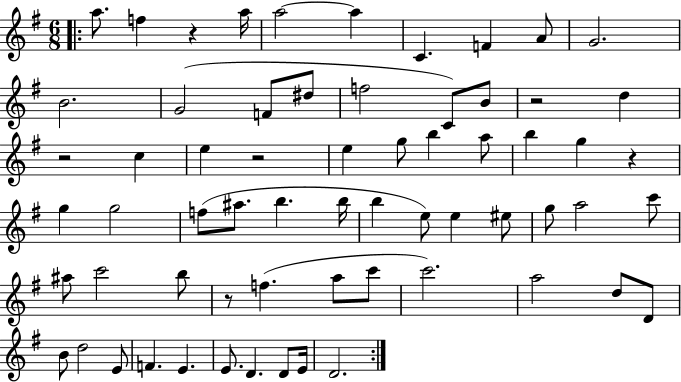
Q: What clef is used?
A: treble